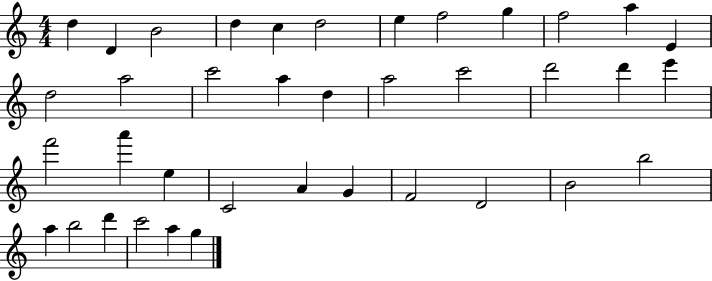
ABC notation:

X:1
T:
M:4/4
L:1/8
K:C
d2 D2 B4 | d2 c2 d4 | e2 f4 g2 | f4 a2 E2 |
d4 a4 | c'4 a2 d2 | a4 c'4 | d'4 d'2 e'2 |
f'4 a'2 e2 | C4 A2 G2 | F4 D4 | B4 b4 |
a2 b4 d'2 | c'4 a2 g2 |]